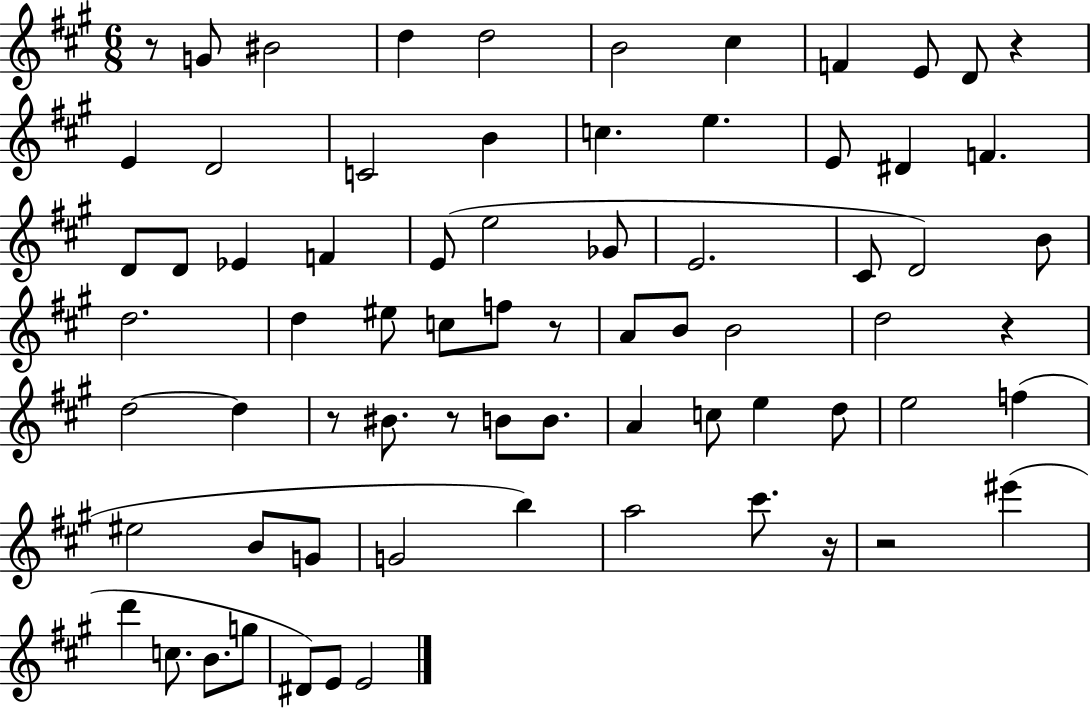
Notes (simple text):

R/e G4/e B#4/h D5/q D5/h B4/h C#5/q F4/q E4/e D4/e R/q E4/q D4/h C4/h B4/q C5/q. E5/q. E4/e D#4/q F4/q. D4/e D4/e Eb4/q F4/q E4/e E5/h Gb4/e E4/h. C#4/e D4/h B4/e D5/h. D5/q E#5/e C5/e F5/e R/e A4/e B4/e B4/h D5/h R/q D5/h D5/q R/e B#4/e. R/e B4/e B4/e. A4/q C5/e E5/q D5/e E5/h F5/q E#5/h B4/e G4/e G4/h B5/q A5/h C#6/e. R/s R/h E#6/q D6/q C5/e. B4/e. G5/e D#4/e E4/e E4/h